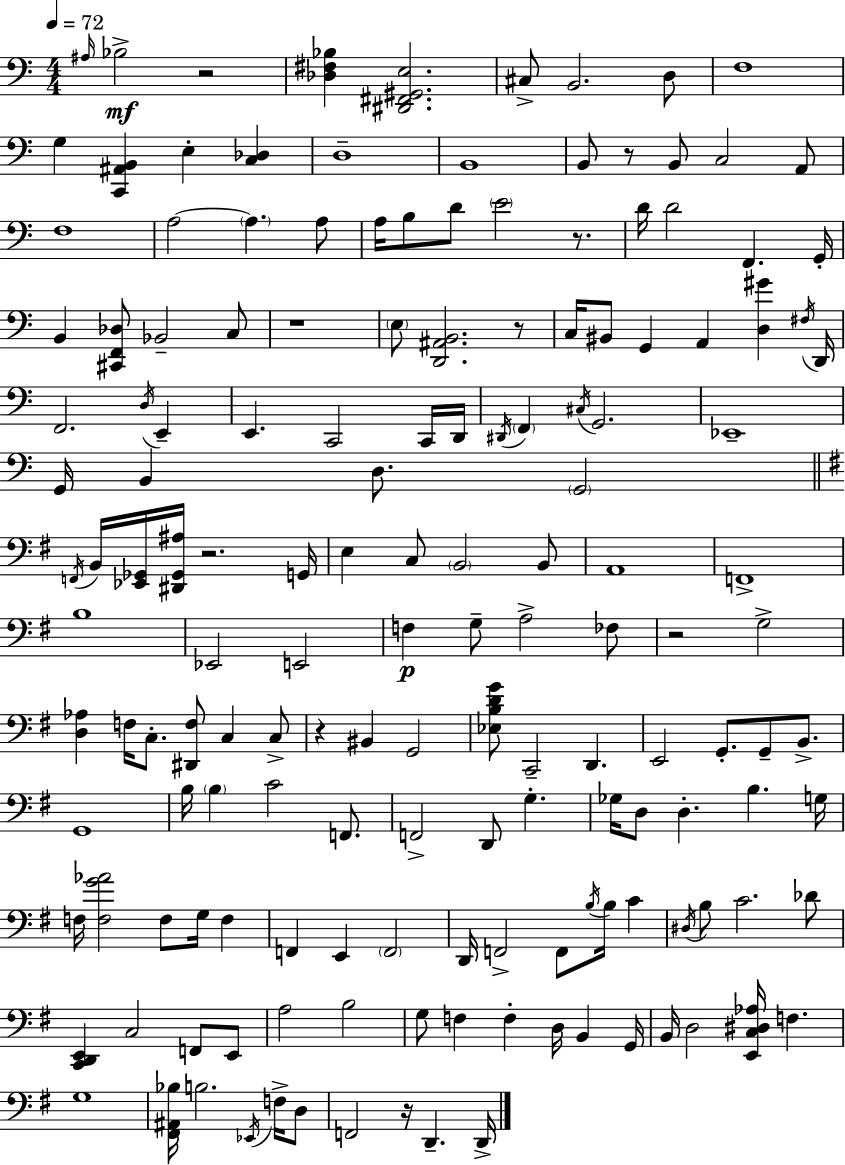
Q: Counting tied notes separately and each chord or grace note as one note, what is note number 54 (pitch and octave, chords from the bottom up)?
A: G2